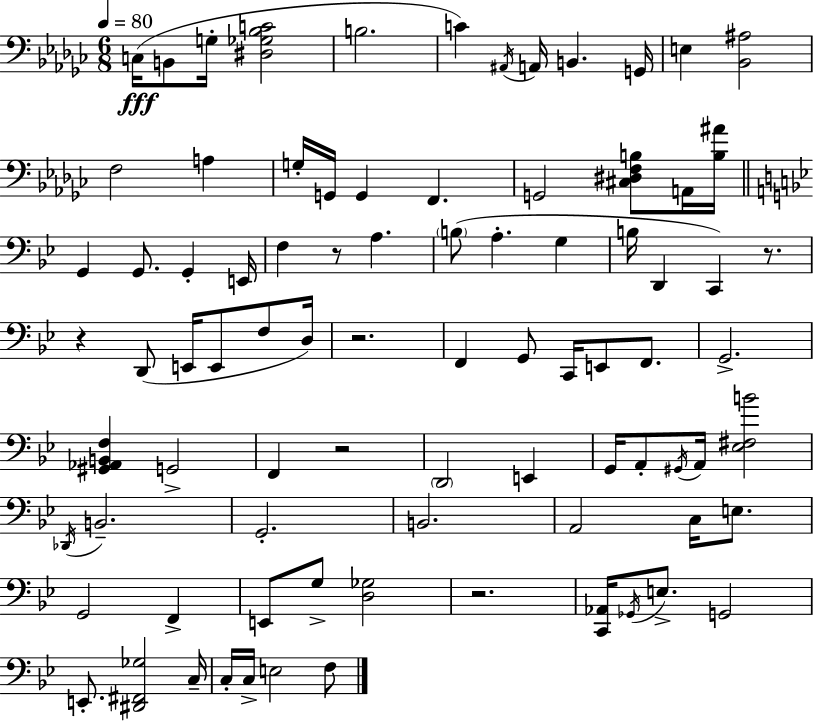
C3/s B2/e G3/s [D#3,Gb3,Bb3,C4]/h B3/h. C4/q {A#2/s} A2/s B2/q. G2/s E3/q [Bb2,A#3]/h F3/h A3/q G3/s G2/s G2/q F2/q. G2/h [C#3,D#3,F3,B3]/e A2/s [B3,A#4]/s G2/q G2/e. G2/q E2/s F3/q R/e A3/q. B3/e A3/q. G3/q B3/s D2/q C2/q R/e. R/q D2/e E2/s E2/e F3/e D3/s R/h. F2/q G2/e C2/s E2/e F2/e. G2/h. [G#2,Ab2,B2,F3]/q G2/h F2/q R/h D2/h E2/q G2/s A2/e {G#2/s} A2/s [Eb3,F#3,B4]/h {Db2/s} B2/h. G2/h. B2/h. A2/h C3/s E3/e. G2/h F2/q E2/e G3/e [D3,Gb3]/h R/h. [C2,Ab2]/s {Gb2/s} E3/e. G2/h E2/e. [D#2,F#2,Gb3]/h C3/s C3/s C3/s E3/h F3/e